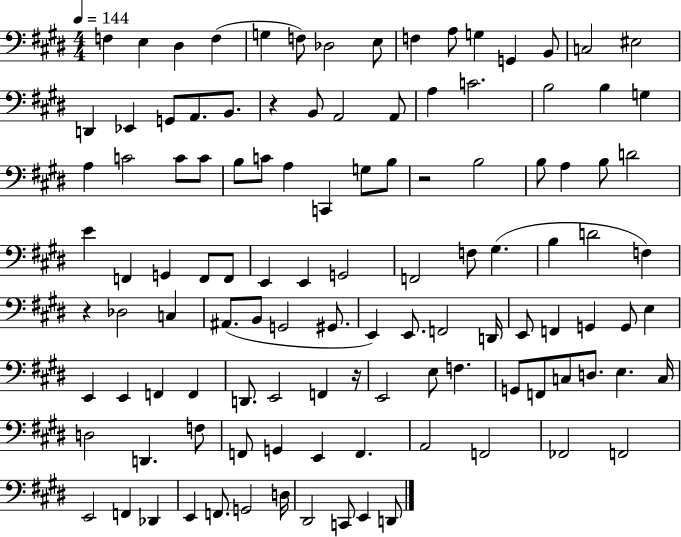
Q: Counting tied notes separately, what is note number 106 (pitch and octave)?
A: D3